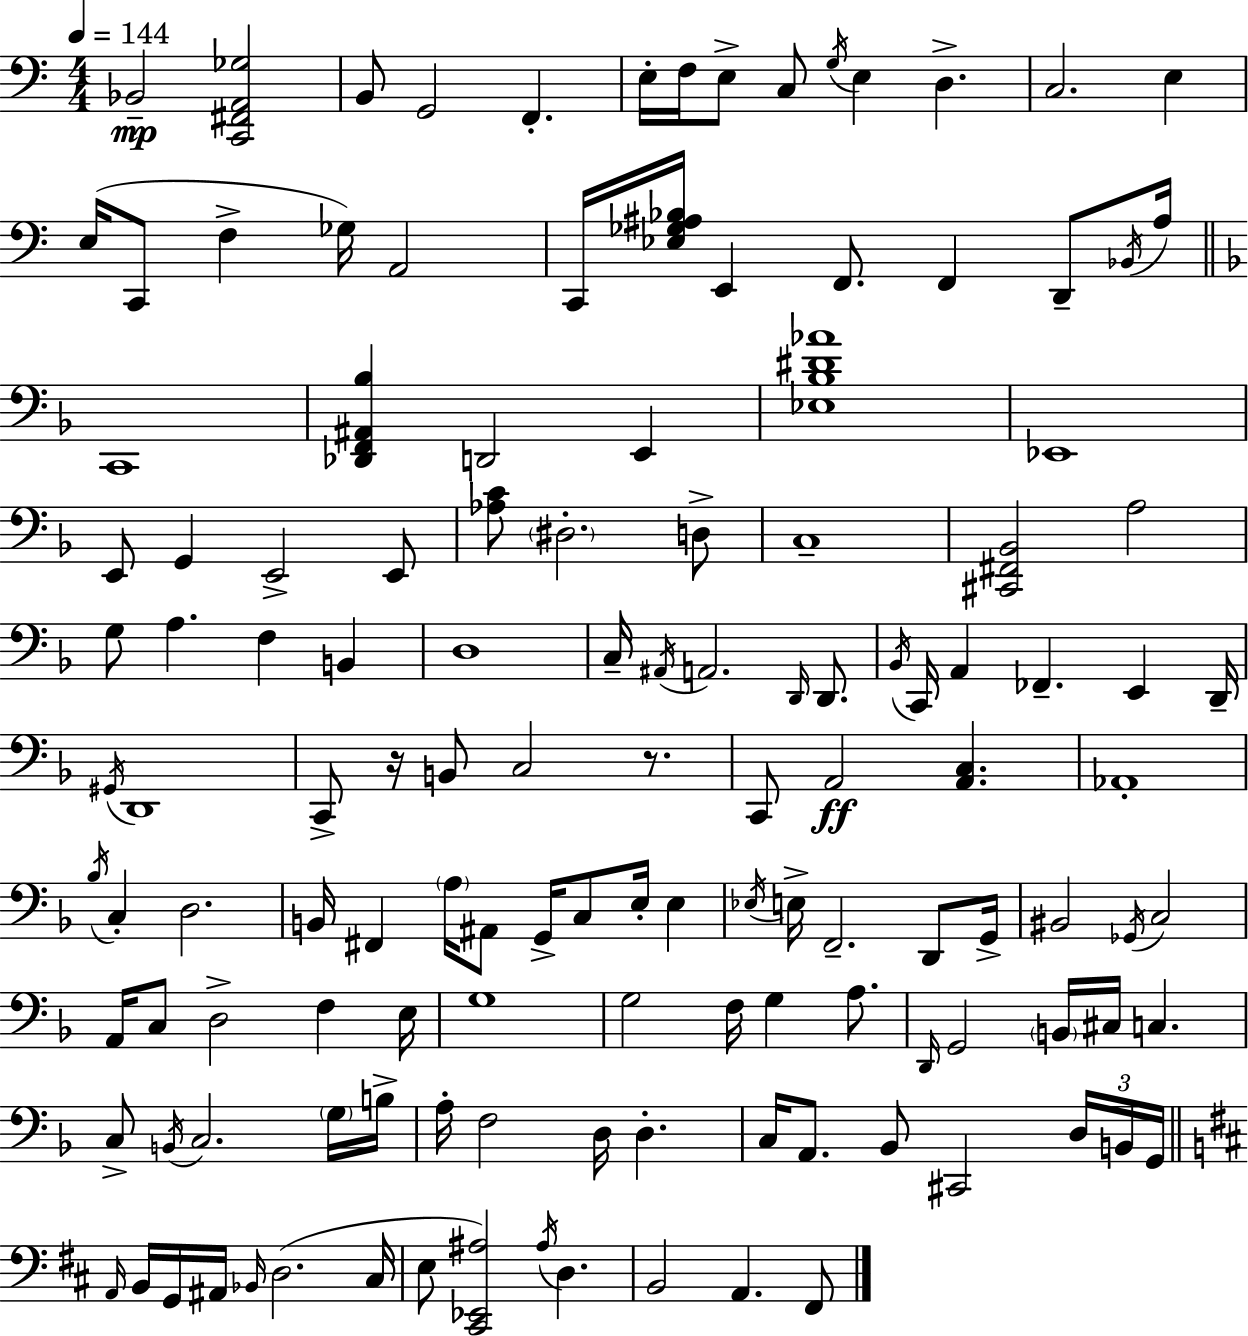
{
  \clef bass
  \numericTimeSignature
  \time 4/4
  \key a \minor
  \tempo 4 = 144
  bes,2--\mp <c, fis, a, ges>2 | b,8 g,2 f,4.-. | e16-. f16 e8-> c8 \acciaccatura { g16 } e4 d4.-> | c2. e4 | \break e16( c,8 f4-> ges16) a,2 | c,16 <ees ges ais bes>16 e,4 f,8. f,4 d,8-- \acciaccatura { bes,16 } ais16 | \bar "||" \break \key f \major c,1 | <des, f, ais, bes>4 d,2 e,4 | <ees bes dis' aes'>1 | ees,1 | \break e,8 g,4 e,2-> e,8 | <aes c'>8 \parenthesize dis2.-. d8-> | c1-- | <cis, fis, bes,>2 a2 | \break g8 a4. f4 b,4 | d1 | c16-- \acciaccatura { ais,16 } a,2. \grace { d,16 } d,8. | \acciaccatura { bes,16 } c,16 a,4 fes,4.-- e,4 d,16-- | \break \acciaccatura { gis,16 } d,1 | c,8-> r16 b,8 c2 r8. | c,8 a,2\ff <a, c>4. | aes,1-. | \break \acciaccatura { bes16 } c4-. d2. | b,16 fis,4 \parenthesize a16 ais,8 g,16-> c8 e16-. e4 | \acciaccatura { ees16 } e16-> f,2.-- d,8 g,16-> | bis,2 \acciaccatura { ges,16 } c2 | \break a,16 c8 d2-> f4 e16 | g1 | g2 f16 g4 a8. | \grace { d,16 } g,2 \parenthesize b,16 cis16 c4. | \break c8-> \acciaccatura { b,16 } c2. \parenthesize g16 b16-> | a16-. f2 d16 d4.-. | c16 a,8. bes,8 cis,2 \tuplet 3/2 { d16 b,16 g,16 } | \bar "||" \break \key d \major \grace { a,16 } b,16 g,16 ais,16 \grace { bes,16 }( d2. cis16 | e8 <cis, ees, ais>2) \acciaccatura { ais16 } d4. | b,2 a,4. fis,8 | \bar "|."
}